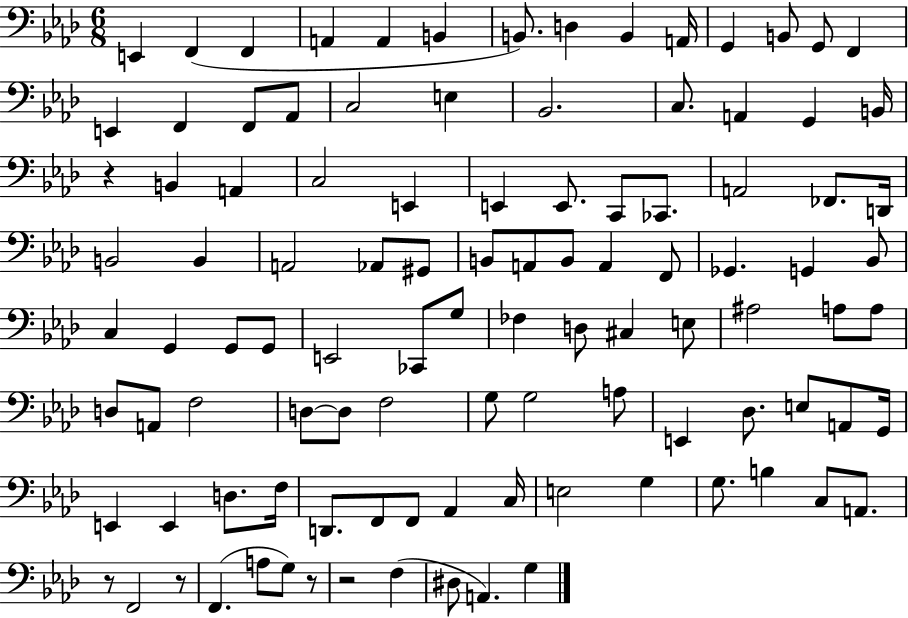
X:1
T:
M:6/8
L:1/8
K:Ab clef=bass
=E,,2 (F,,2 F,,2 | =A,,2 =A,,2 =B,,2 | =B,,3/2) =D,2 =B,,2 =A,,/2 | G,,2 =B,, G,, F,,2 |
=E,,2 F,,2 F,, A,, | C,4 =E,2 | B,,6 | C,3/2 =A,,2 G,,2 =B,,/2 |
z2 =B,,2 =A,,2 | C,4 =E,,2 | =E,,2 =E,,3/2 C,, _C,,3/2 | =A,,4 _F,,3/2 =D,,/2 |
=B,,4 =B,,2 | =A,,4 _A,, ^G,, | =B,, =A,, =B,, =A,,2 F,, | _G,,3 =G,,2 B,, |
C,2 G,,2 G,, G,, | =E,,4 _C,, G, | _F,2 =D, ^C,2 =E, | ^A,4 =A, =A, |
=D, =A,, F,4 | =D,- =D, F,4 | G, G,4 =A, | =E,,2 D,3/2 =E, =A,, G,,/2 |
=E,,2 =E,,2 =D,3/2 F,/2 | =D,,3/2 F,, F,, A,,2 C,/2 | =E,4 G,2 | G,3/2 =B,2 C, =A,,3/2 |
z F,,4 z | (F,,3 =A, G,) z | z4 (F,2 | ^D, =A,,3) G,2 |]